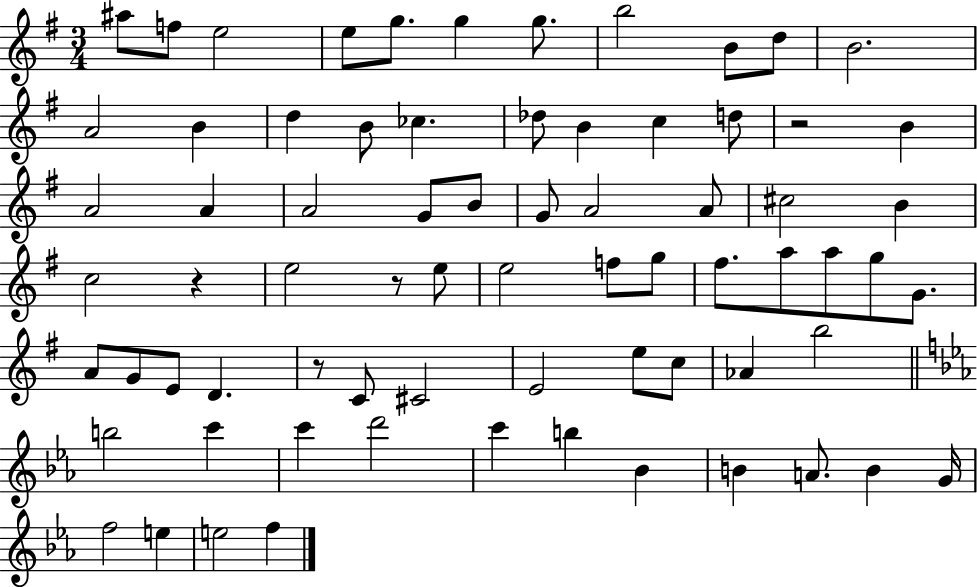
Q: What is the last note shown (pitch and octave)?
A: F5